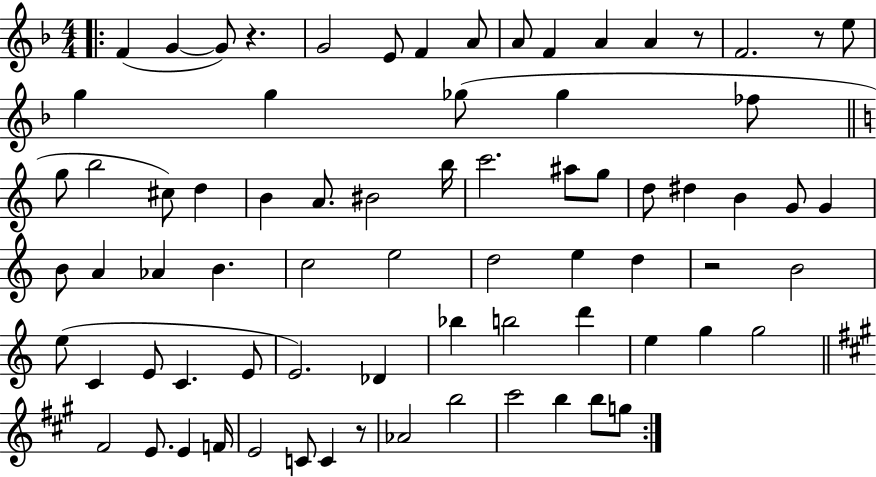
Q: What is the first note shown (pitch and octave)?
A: F4